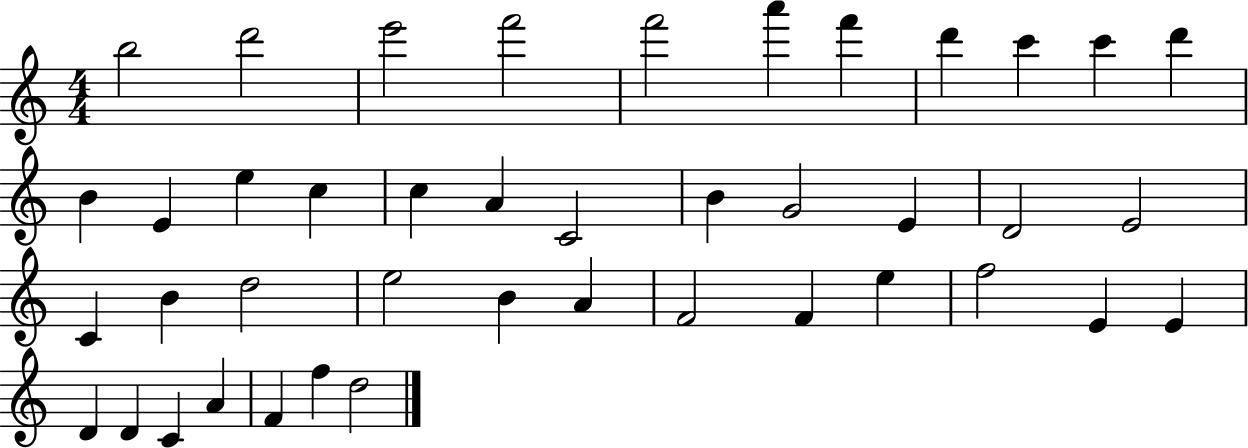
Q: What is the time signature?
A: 4/4